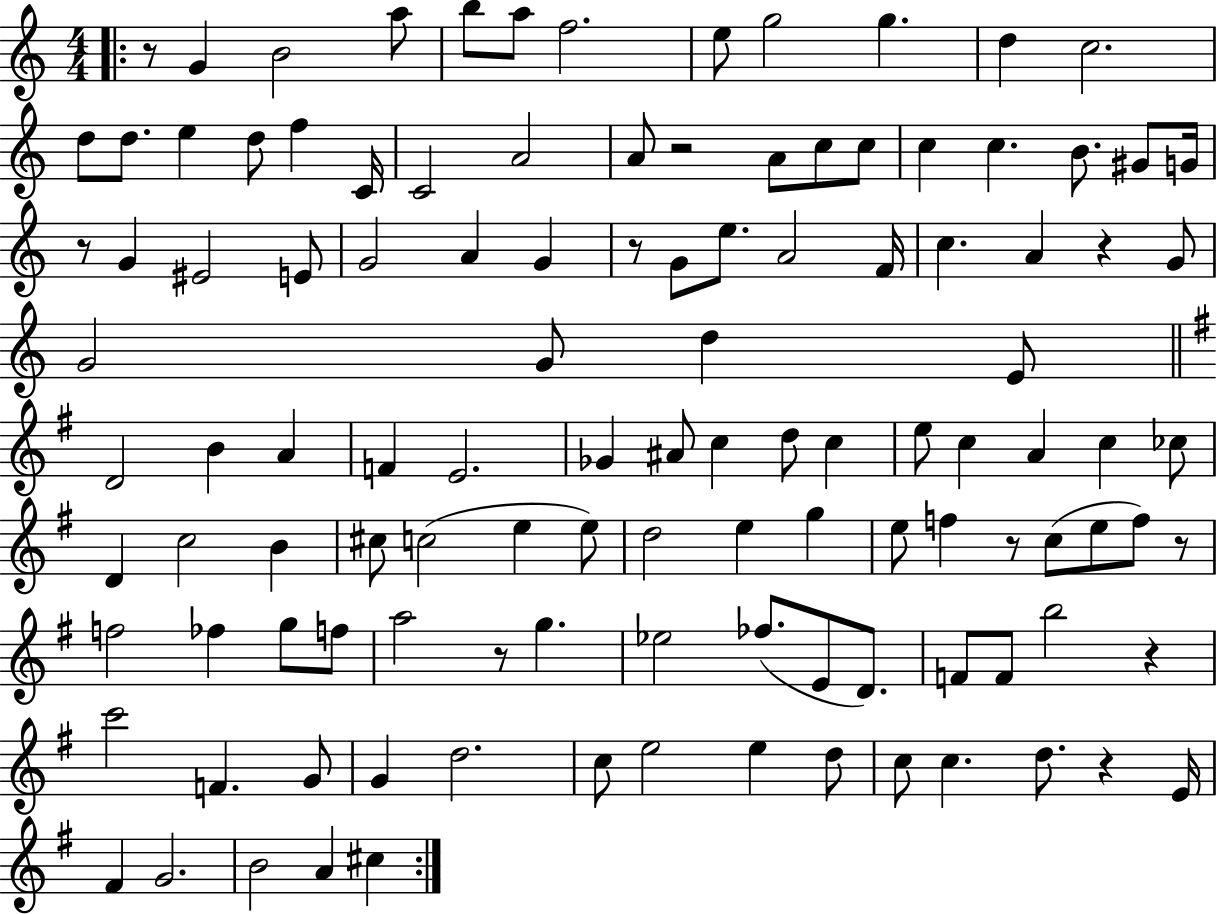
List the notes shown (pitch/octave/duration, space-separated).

R/e G4/q B4/h A5/e B5/e A5/e F5/h. E5/e G5/h G5/q. D5/q C5/h. D5/e D5/e. E5/q D5/e F5/q C4/s C4/h A4/h A4/e R/h A4/e C5/e C5/e C5/q C5/q. B4/e. G#4/e G4/s R/e G4/q E#4/h E4/e G4/h A4/q G4/q R/e G4/e E5/e. A4/h F4/s C5/q. A4/q R/q G4/e G4/h G4/e D5/q E4/e D4/h B4/q A4/q F4/q E4/h. Gb4/q A#4/e C5/q D5/e C5/q E5/e C5/q A4/q C5/q Cb5/e D4/q C5/h B4/q C#5/e C5/h E5/q E5/e D5/h E5/q G5/q E5/e F5/q R/e C5/e E5/e F5/e R/e F5/h Fb5/q G5/e F5/e A5/h R/e G5/q. Eb5/h Fb5/e. E4/e D4/e. F4/e F4/e B5/h R/q C6/h F4/q. G4/e G4/q D5/h. C5/e E5/h E5/q D5/e C5/e C5/q. D5/e. R/q E4/s F#4/q G4/h. B4/h A4/q C#5/q